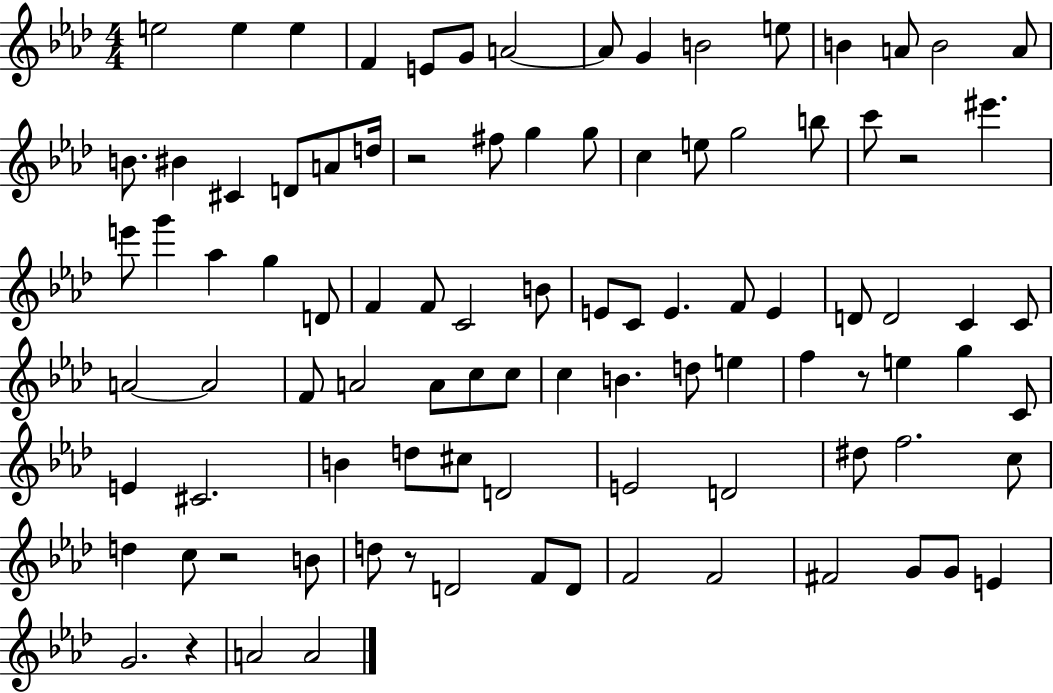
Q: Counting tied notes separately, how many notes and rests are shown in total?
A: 96